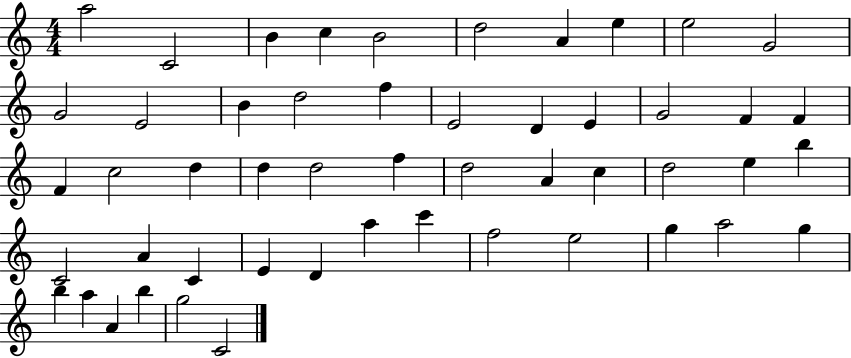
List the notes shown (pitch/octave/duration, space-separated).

A5/h C4/h B4/q C5/q B4/h D5/h A4/q E5/q E5/h G4/h G4/h E4/h B4/q D5/h F5/q E4/h D4/q E4/q G4/h F4/q F4/q F4/q C5/h D5/q D5/q D5/h F5/q D5/h A4/q C5/q D5/h E5/q B5/q C4/h A4/q C4/q E4/q D4/q A5/q C6/q F5/h E5/h G5/q A5/h G5/q B5/q A5/q A4/q B5/q G5/h C4/h